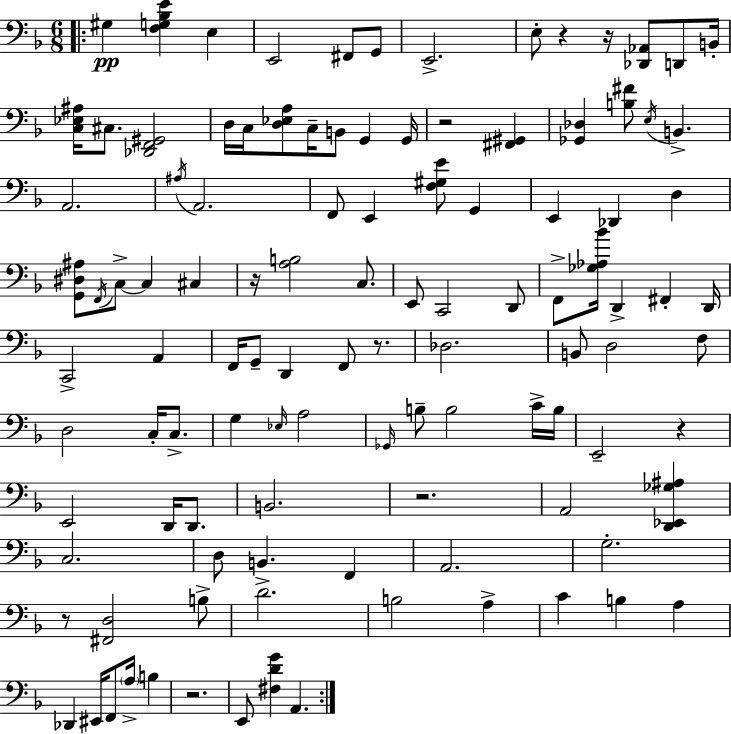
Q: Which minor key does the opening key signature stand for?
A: D minor